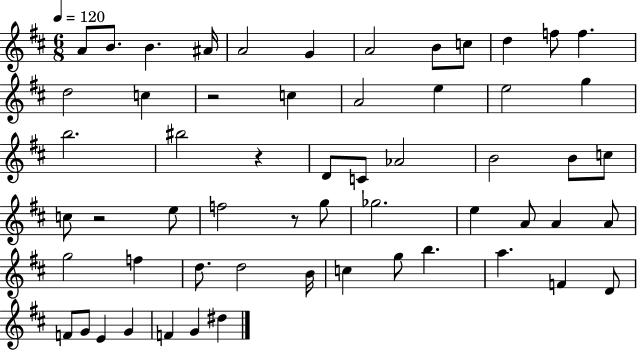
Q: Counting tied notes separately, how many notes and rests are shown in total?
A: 58